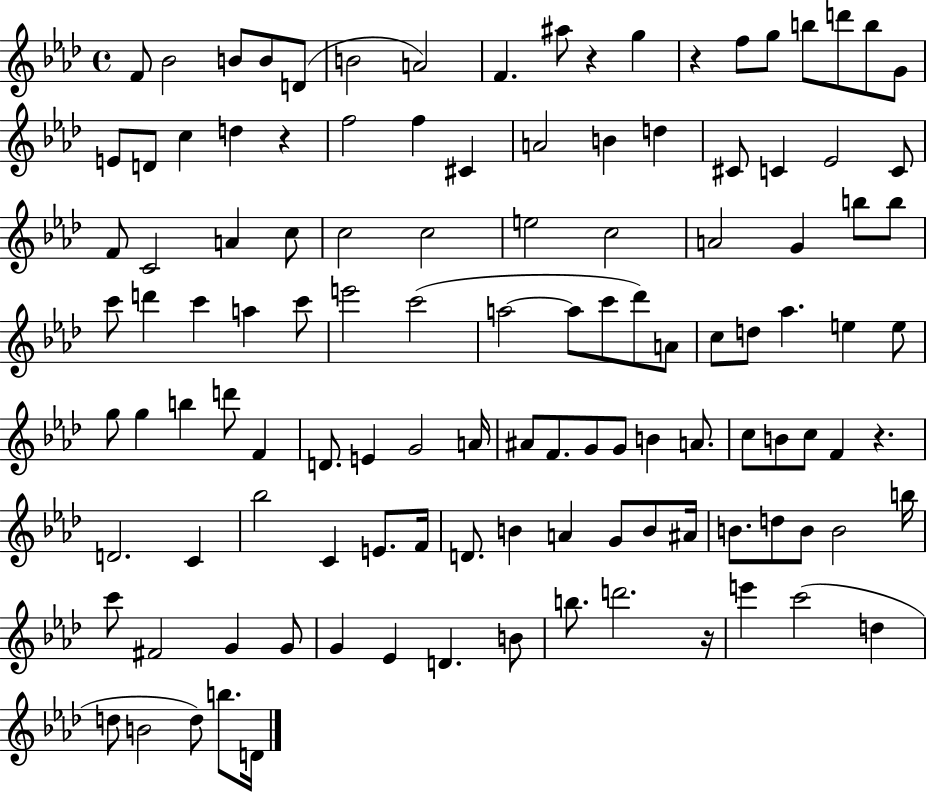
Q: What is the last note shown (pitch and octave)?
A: D4